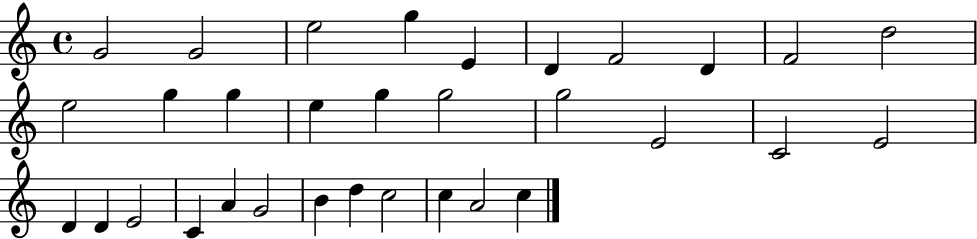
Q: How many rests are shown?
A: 0